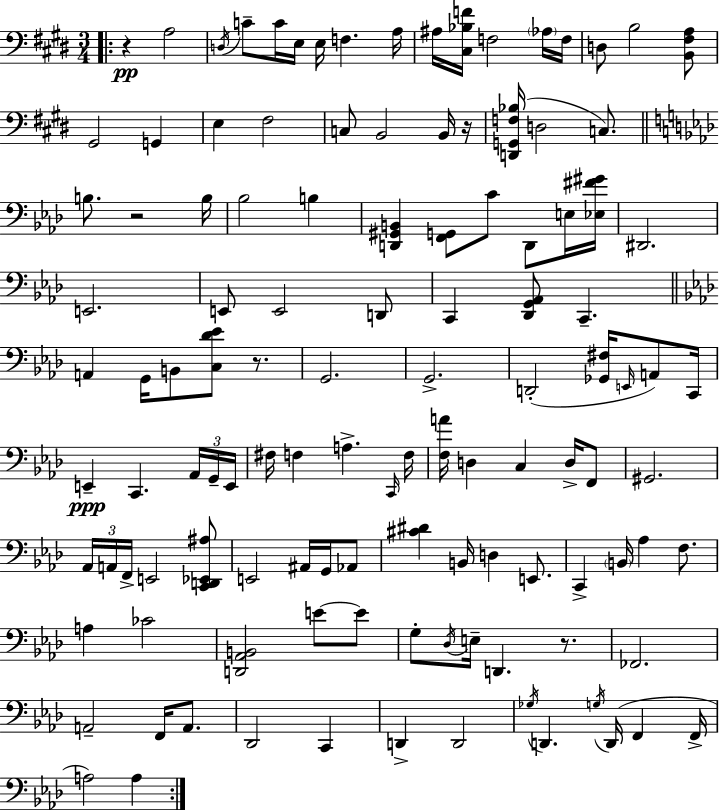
{
  \clef bass
  \numericTimeSignature
  \time 3/4
  \key e \major
  \repeat volta 2 { \bar ".|:" r4\pp a2 | \acciaccatura { d16 } c'8-- c'16 e16 e16 f4. a16 | ais16 <cis bes f'>16 f2 \parenthesize aes16 f16 | d8 b2 <b, fis a>8 | \break gis,2 g,4 | e4 fis2 | c8 b,2 b,16 r16 | <d, g, f bes>16( d2 c8.) | \break \bar "||" \break \key aes \major b8. r2 b16 | bes2 b4 | <d, gis, b,>4 <f, g,>8 c'8 d,8 e16 <ees fis' gis'>16 | dis,2. | \break e,2. | e,8 e,2 d,8 | c,4 <des, g, aes,>8 c,4.-- | \bar "||" \break \key aes \major a,4 g,16 b,8 <c des' ees'>8 r8. | g,2. | g,2.-> | d,2-.( <ges, fis>16 \grace { e,16 } a,8) c,16 | \break e,4--\ppp c,4. \tuplet 3/2 { aes,16 g,16-- e,16 } | fis16 f4 a4.-> \grace { c,16 } f16 | <f a'>16 d4 c4 d16-> f,8 | gis,2. | \break \tuplet 3/2 { aes,16 a,16 f,16-> } e,2 <c, d, ees, ais>8 | e,2 ais,16 g,16 aes,8 | <cis' dis'>4 b,16 d4 e,8. | c,4-> \parenthesize b,16 aes4 f8. | \break a4 ces'2 | <d, aes, b,>2 e'8~ e'8 | g8-. \acciaccatura { des16 } e16-- d,4. r8. | fes,2. | \break a,2-- f,16 a,8. | des,2 c,4 | d,4-> d,2 | \acciaccatura { ges16 } d,4. \acciaccatura { g16 } d,16( f,4 f,16-> | \break a2) a4 | }
}